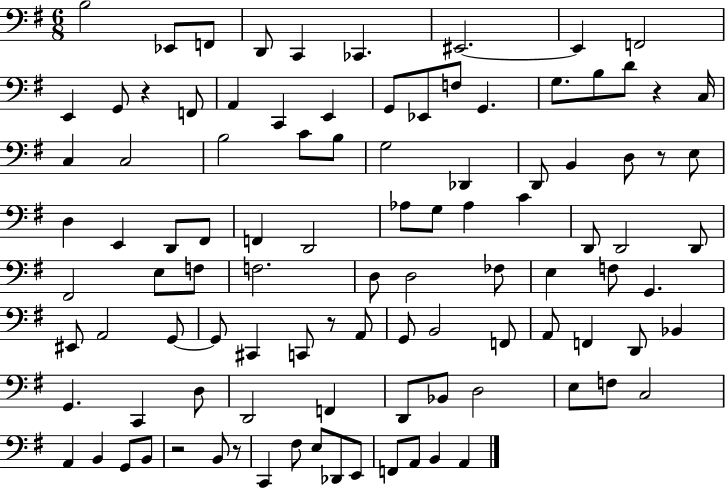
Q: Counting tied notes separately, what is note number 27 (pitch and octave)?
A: C4